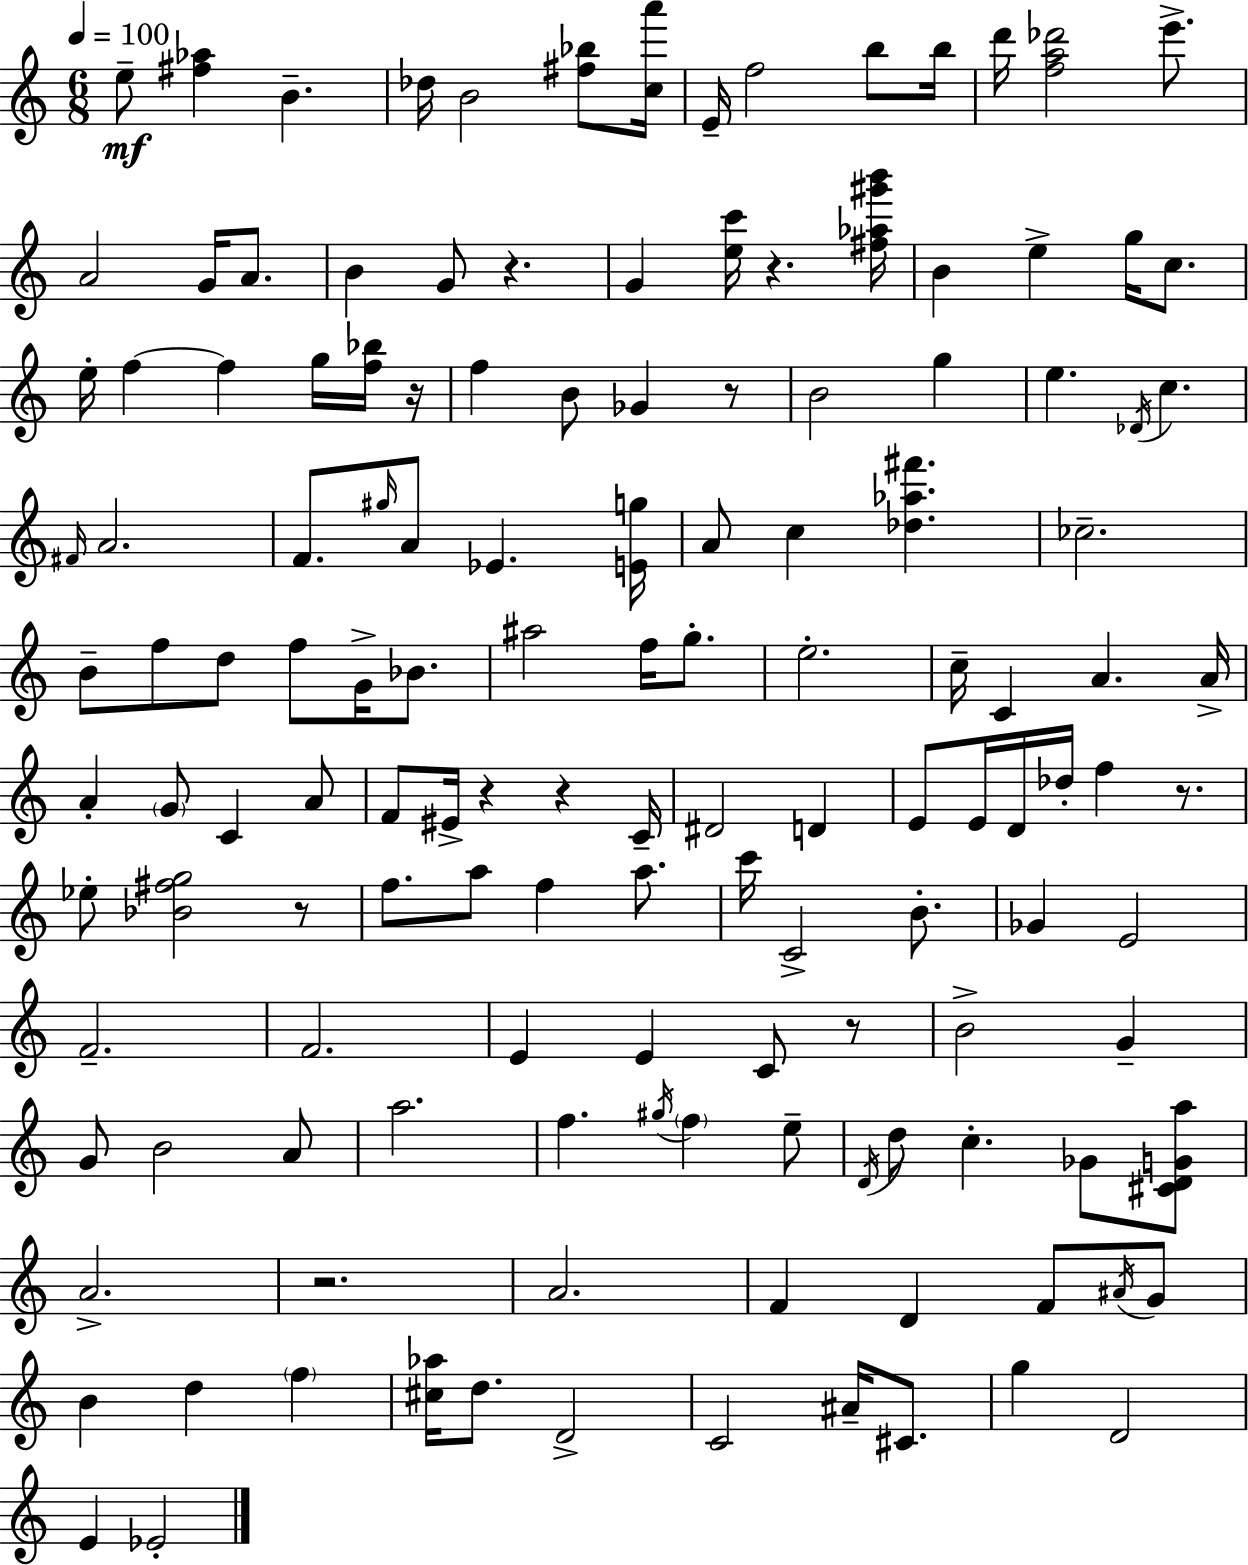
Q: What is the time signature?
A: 6/8